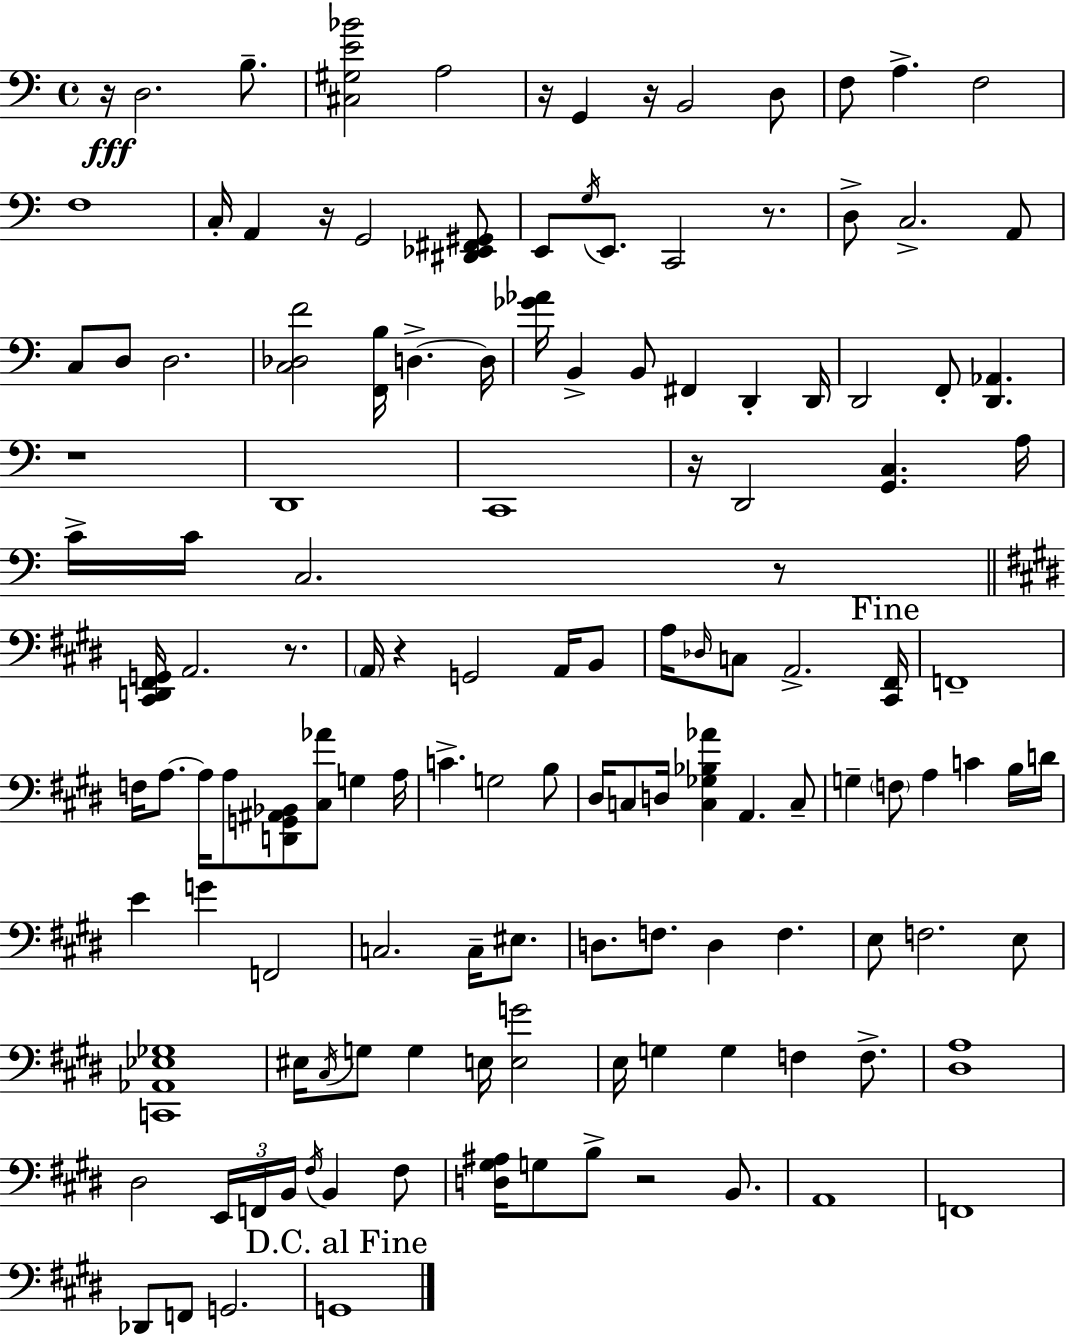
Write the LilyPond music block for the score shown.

{
  \clef bass
  \time 4/4
  \defaultTimeSignature
  \key a \minor
  r16\fff d2. b8.-- | <cis gis e' bes'>2 a2 | r16 g,4 r16 b,2 d8 | f8 a4.-> f2 | \break f1 | c16-. a,4 r16 g,2 <dis, ees, fis, gis,>8 | e,8 \acciaccatura { g16 } e,8. c,2 r8. | d8-> c2.-> a,8 | \break c8 d8 d2. | <c des f'>2 <f, b>16 d4.->~ d16 | <ges' aes'>16 b,4-> b,8 fis,4 d,4-. d,16 | d,2 f,8-. <d, aes,>4. | \break r1 | d,1 | c,1 | r16 d,2 <g, c>4. a16 | \break c'16-> c'16 c2. r8 | \bar "||" \break \key e \major <cis, d, fis, g,>16 a,2. r8. | \parenthesize a,16 r4 g,2 a,16 b,8 | a16 \grace { des16 } c8 a,2.-> <cis, fis,>16 | \once \override Score.RehearsalMark.break-visibility = #begin-of-line-invisible \once \override Score.RehearsalMark.self-alignment-X = #RIGHT \mark "Fine" f,1-- | \break f16 a8.~ a16 a8 <d, g, ais, bes,>8 <cis aes'>8 g4 a16 | c'4.-> g2 b8 | dis16 c8 d16 <c ges bes aes'>4 a,4. c8-- | g4-- \parenthesize f8 a4 c'4 b16 d'16 | \break e'4 g'4 f,2 | c2. c16-- eis8. | d8. f8. d4 f4. | e8 f2. e8 | \break <c, aes, ees ges>1 | eis16 \acciaccatura { cis16 } g8 g4 e16 <e g'>2 | e16 g4 g4 f4 f8.-> | <dis a>1 | \break dis2 \tuplet 3/2 { e,16 f,16 b,16 } \acciaccatura { fis16 } b,4 fis8 | <d gis ais>16 g8 b8-> r2 b,8. | a,1 | f,1 | \break des,8 f,8 g,2. | g,1 | \once \override Score.RehearsalMark.break-visibility = #begin-of-line-invisible \once \override Score.RehearsalMark.self-alignment-X = #RIGHT \mark "D.C. al Fine" \bar "|."
}